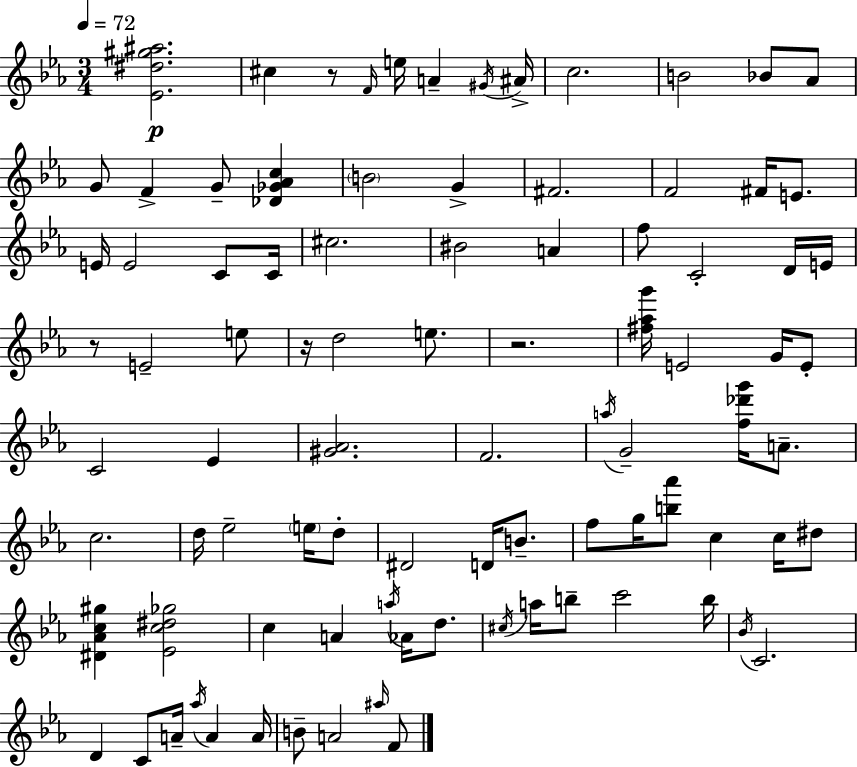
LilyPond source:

{
  \clef treble
  \numericTimeSignature
  \time 3/4
  \key ees \major
  \tempo 4 = 72
  <ees' dis'' gis'' ais''>2.\p | cis''4 r8 \grace { f'16 } e''16 a'4-- \acciaccatura { gis'16 } ais'16-> | c''2. | b'2 bes'8 aes'8 | \break g'8 f'4-> g'8-- <des' ges' aes' c''>4 | \parenthesize b'2 g'4-> | fis'2. | f'2 fis'16 e'8. | \break e'16 e'2 c'8 c'16 | cis''2. | bis'2 a'4 | f''8 c'2-. d'16 e'16 | \break r8 e'2-- e''8 | r16 d''2 e''8. | r2. | <fis'' aes'' g'''>16 e'2 g'16 e'8-. | \break c'2 ees'4 | <gis' aes'>2. | f'2. | \acciaccatura { a''16 } g'2-- <f'' des''' g'''>16 a'8.-- | \break c''2. | d''16 ees''2-- \parenthesize e''16 d''8-. | dis'2 d'16 b'8.-- | f''8 g''16 <b'' aes'''>8 c''4 c''16 dis''8 | \break <dis' aes' c'' gis''>4 <ees' c'' dis'' ges''>2 | c''4 a'4 \acciaccatura { a''16 } aes'16 d''8. | \acciaccatura { cis''16 } a''16 b''8-- c'''2 b''16 | \acciaccatura { bes'16 } c'2. | \break d'4 c'8 a'16-- \acciaccatura { aes''16 } a'4 a'16 | b'8-- a'2 \grace { ais''16 } f'8 | \bar "|."
}